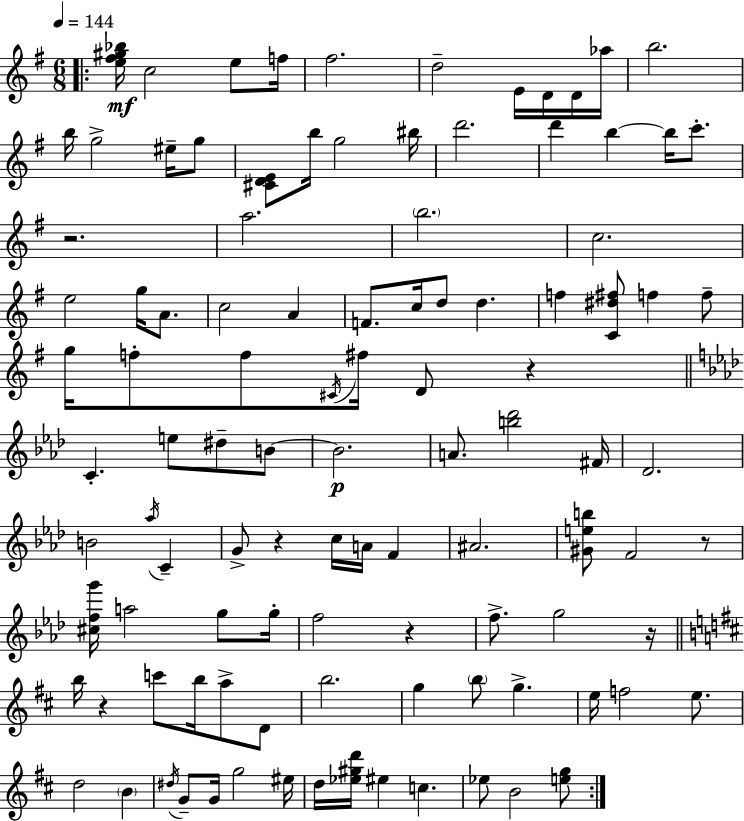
[E5,F#5,G#5,Bb5]/s C5/h E5/e F5/s F#5/h. D5/h E4/s D4/s D4/s Ab5/s B5/h. B5/s G5/h E#5/s G5/e [C#4,D4,E4]/e B5/s G5/h B#5/s D6/h. D6/q B5/q B5/s C6/e. R/h. A5/h. B5/h. C5/h. E5/h G5/s A4/e. C5/h A4/q F4/e. C5/s D5/e D5/q. F5/q [C4,D#5,F#5]/e F5/q F5/e G5/s F5/e F5/e {C#4/s} F#5/s D4/e R/q C4/q. E5/e D#5/e B4/e B4/h. A4/e. [B5,Db6]/h F#4/s Db4/h. B4/h {Ab5/s} C4/q G4/e R/q C5/s A4/s F4/q A#4/h. [G#4,E5,B5]/e F4/h R/e [C#5,F5,G6]/s A5/h G5/e G5/s F5/h R/q F5/e. G5/h R/s B5/s R/q C6/e B5/s A5/e D4/e B5/h. G5/q B5/e G5/q. E5/s F5/h E5/e. D5/h B4/q {D#5/s} G4/e G4/s G5/h E#5/s D5/s [Eb5,G#5,D6]/s E#5/q C5/q. Eb5/e B4/h [E5,G5]/e